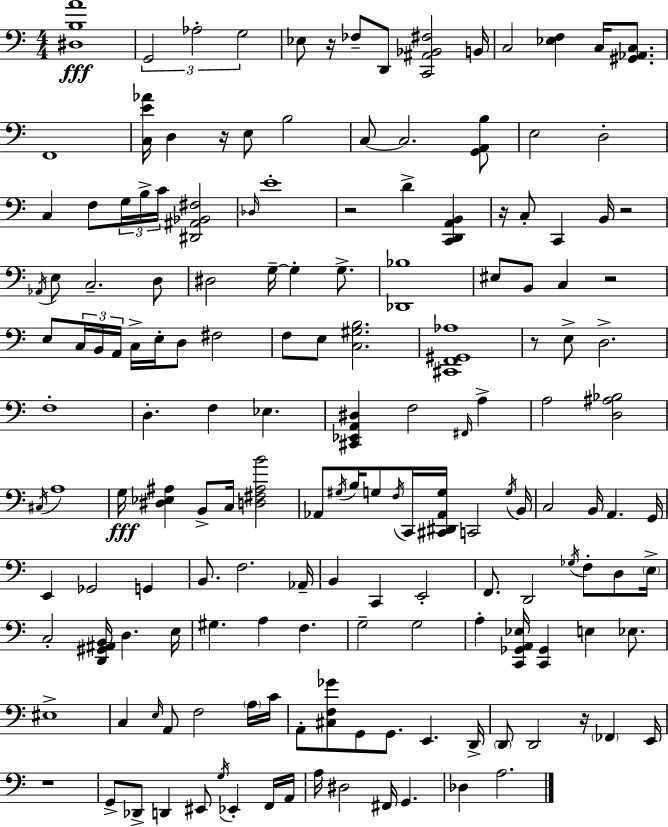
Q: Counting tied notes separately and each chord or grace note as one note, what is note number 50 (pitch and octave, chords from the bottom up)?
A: C3